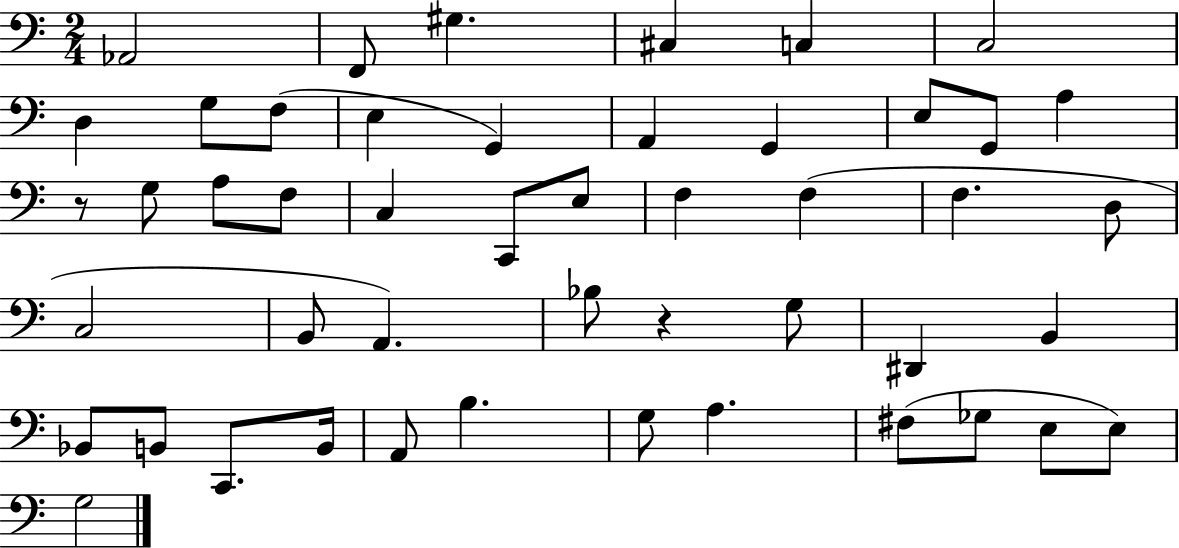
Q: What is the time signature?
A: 2/4